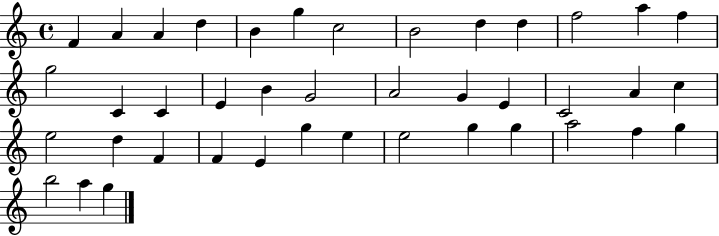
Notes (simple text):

F4/q A4/q A4/q D5/q B4/q G5/q C5/h B4/h D5/q D5/q F5/h A5/q F5/q G5/h C4/q C4/q E4/q B4/q G4/h A4/h G4/q E4/q C4/h A4/q C5/q E5/h D5/q F4/q F4/q E4/q G5/q E5/q E5/h G5/q G5/q A5/h F5/q G5/q B5/h A5/q G5/q